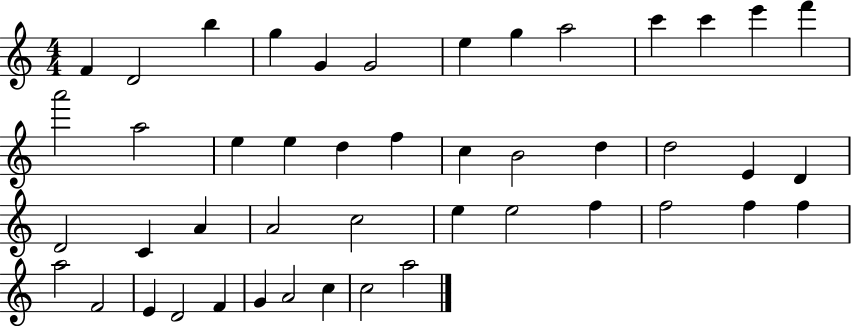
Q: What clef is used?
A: treble